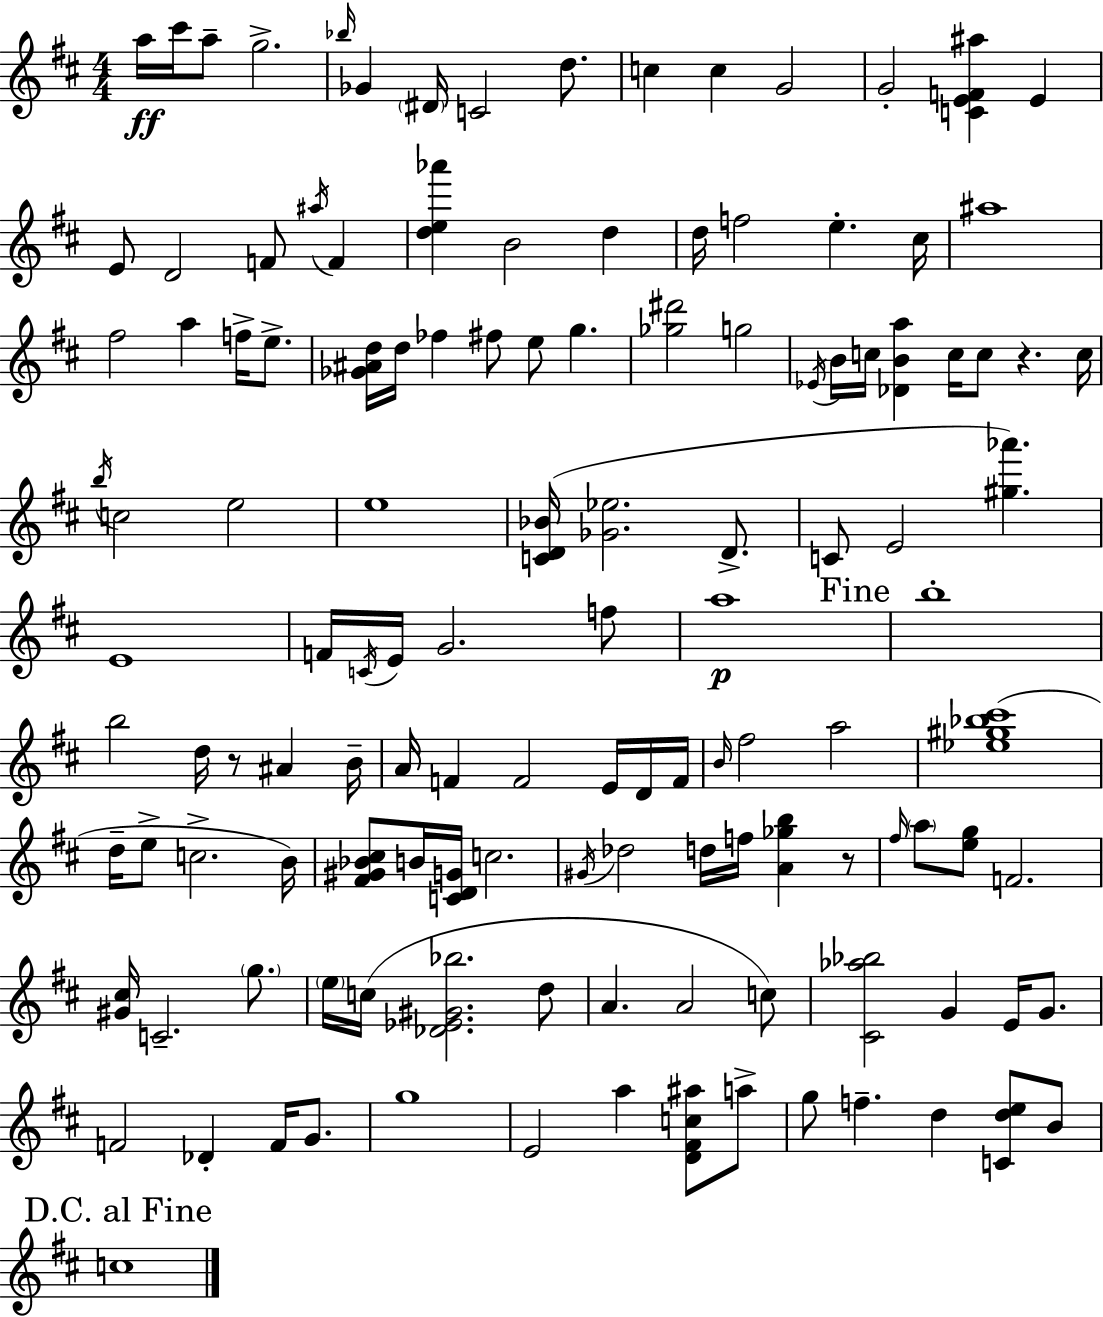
X:1
T:
M:4/4
L:1/8
K:D
!ff!a/2 c'/2 !tenuto!a !accent!g6 | {_b/2} _G2 ^D/2 =C4 =d3/2 | =c2 =c2 G4 | .G4 [=CE=F^a]2 E2 |
E D4 =F {/^a/2} =F2 | [de_a']2 B4 d2 | d/2 =f4 .e3 c/2 | ^a8 |
f4 a2 !accent!=f/2 !accent!e3/2 | [_G^Ad]/2 d/2 _f2 ^f e =g3 | [_g^d']4 =g4 | {/_E/2} B/2 =c/2 [_DBa]2 =c/2 =c z3 =c/2 |
{/b/2} =c4 e4 | e8 | ([=CD_B]/2 [_G_e]6 !accent!D3/2 | =C E4 [^g_a']3) |
E8 | =F/2 {/=C/2} E/2 G6 =f | !p!a8 "^Fine"| .b8 |
b4 d/2 z ^A2 !tenuto!B/2 | A/2 =F2 =F4 E/2 D/2 =F/2 | {B/2} f4 a4 | ([_e^g_bc']8 |
!tenuto!d/2 !accent!e !accent!=c6 B/2) | [F^G_Bc] =B/2 [=CD=G]/2 =c6 | {/^G/2} _d4 =d/2 =f/2 [A_gb]2 z | {f/2} a [eg] =F6 |
[^Gc]/2 !tenuto!=C6 =g3/2 | e/2 (=c/2 [_D_E^G_b]6 =d | A3 A4 =c) | [C_a_b]4 G2 E/2 G3/2 |
=F4 ._D2 =F/2 G3/2 | g8 | E4 a2 [DF=c^a] !accent!=a | g !tenuto!=f3 d2 [=Cde] B |
=c8 "^D.C. al Fine"|]